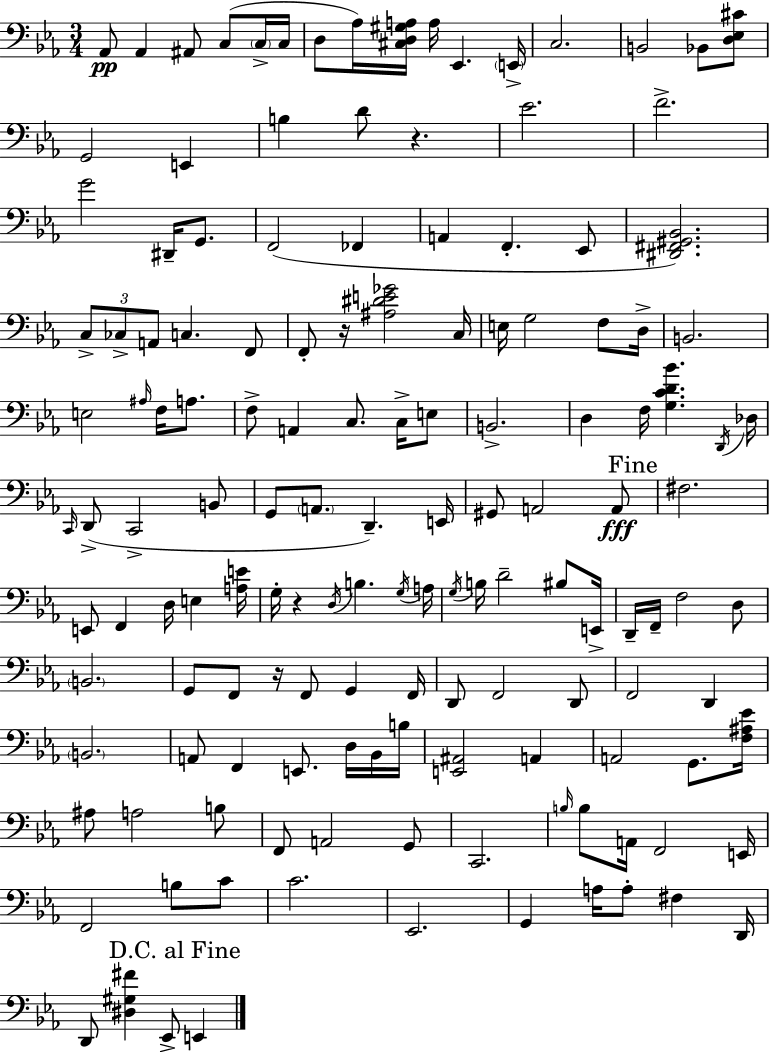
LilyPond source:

{
  \clef bass
  \numericTimeSignature
  \time 3/4
  \key c \minor
  aes,8\pp aes,4 ais,8 c8( \parenthesize c16-> c16 | d8 aes16) <cis d gis a>16 a16 ees,4. \parenthesize e,16-> | c2. | b,2 bes,8 <d ees cis'>8 | \break g,2 e,4 | b4 d'8 r4. | ees'2. | f'2.-> | \break g'2 dis,16-- g,8. | f,2( fes,4 | a,4 f,4.-. ees,8 | <dis, fis, gis, bes,>2.) | \break \tuplet 3/2 { c8-> ces8-> a,8 } c4. f,8 | f,8-. r16 <ais dis' e' ges'>2 c16 | e16 g2 f8 d16-> | b,2. | \break e2 \grace { ais16 } f16 a8. | f8-> a,4 c8. c16-> e8 | b,2.-> | d4 f16 <g c' d' bes'>4. \acciaccatura { d,16 } des16 | \break \grace { c,16 } d,8->( c,2-> b,8 | g,8 \parenthesize a,8. d,4.--) e,16 | gis,8 a,2 a,8\fff | \once \override Score.RehearsalMark.break-visibility = #begin-of-line-invisible \once \override Score.RehearsalMark.self-alignment-X = #RIGHT \mark "Fine" fis2. | \break e,8 f,4 d16 e4 <a e'>16 | g16-. r4 \acciaccatura { d16 } b4. \acciaccatura { g16 } a16 | \acciaccatura { g16 } b16 d'2-- bis8 e,16-> | d,16-- f,16-- f2 d8 | \break \parenthesize b,2. | g,8 f,8 r16 f,8 g,4 f,16 | d,8 f,2 d,8 | f,2 d,4 | \break \parenthesize b,2. | a,8 f,4 e,8. d16 bes,16 b16 | <e, ais,>2 a,4 | a,2 g,8. <f ais ees'>16 | \break ais8 a2 b8 | f,8 a,2 g,8 | c,2. | \grace { b16 } b8 a,16 f,2 e,16 | \break f,2 b8 c'8 | c'2. | ees,2. | g,4 a16 a8-. fis4 d,16 | \break d,8 <dis gis fis'>4 ees,8-> e,4 | \once \override Score.RehearsalMark.break-visibility = #begin-of-line-invisible \once \override Score.RehearsalMark.self-alignment-X = #RIGHT \mark "D.C. al Fine" \bar "|."
}